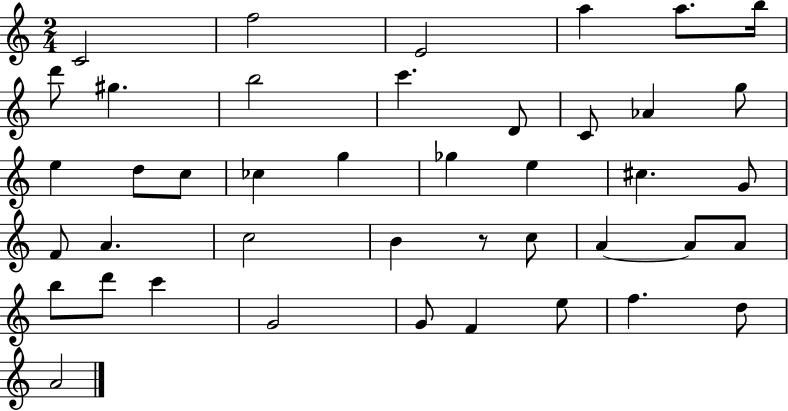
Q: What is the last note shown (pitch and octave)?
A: A4